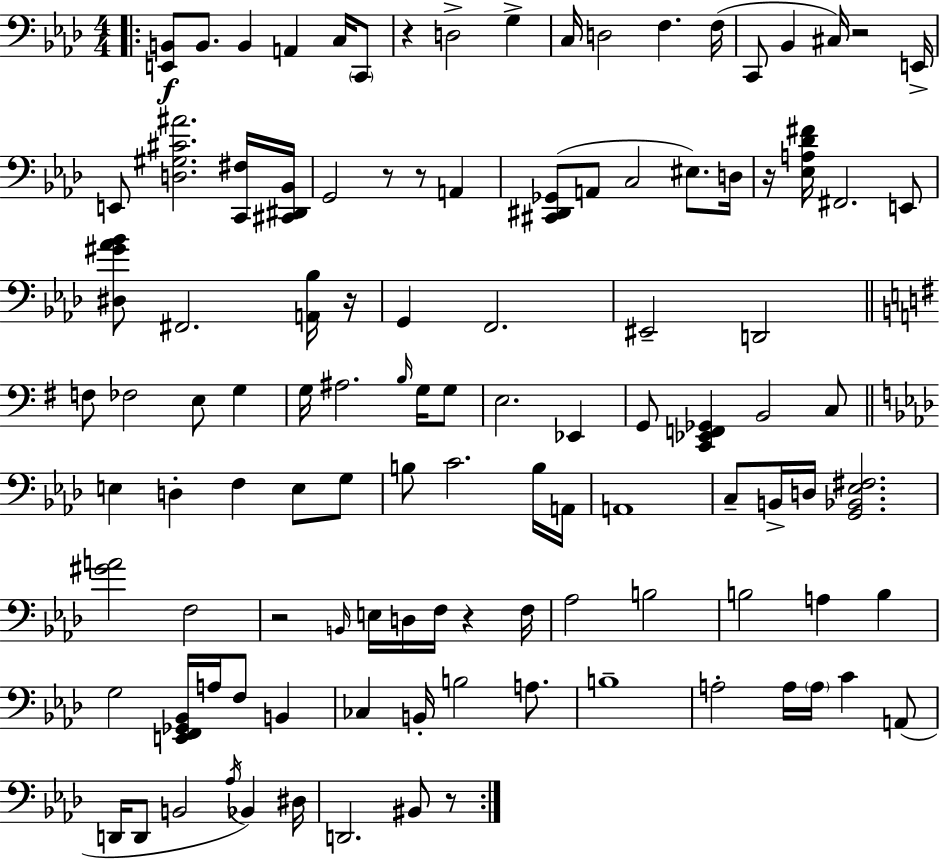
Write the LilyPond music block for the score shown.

{
  \clef bass
  \numericTimeSignature
  \time 4/4
  \key f \minor
  \repeat volta 2 { \bar ".|:" <e, b,>8\f b,8. b,4 a,4 c16 \parenthesize c,8 | r4 d2-> g4-> | c16 d2 f4. f16( | c,8 bes,4 cis16) r2 e,16-> | \break e,8 <d gis cis' ais'>2. <c, fis>16 <cis, dis, bes,>16 | g,2 r8 r8 a,4 | <cis, dis, ges,>8( a,8 c2 eis8.) d16 | r16 <ees a des' fis'>16 fis,2. e,8 | \break <dis gis' aes' bes'>8 fis,2. <a, bes>16 r16 | g,4 f,2. | eis,2-- d,2 | \bar "||" \break \key e \minor f8 fes2 e8 g4 | g16 ais2. \grace { b16 } g16 g8 | e2. ees,4 | g,8 <c, ees, f, ges,>4 b,2 c8 | \break \bar "||" \break \key f \minor e4 d4-. f4 e8 g8 | b8 c'2. b16 a,16 | a,1 | c8-- b,16-> d16 <g, bes, ees fis>2. | \break <gis' a'>2 f2 | r2 \grace { b,16 } e16 d16 f16 r4 f16 | aes2 b2 | b2 a4 b4 | \break g2 <e, f, ges, bes,>16 a16 f8 b,4 | ces4 b,16-. b2 a8. | b1-- | a2-. a16 \parenthesize a16 c'4 a,8( | \break d,16 d,8 b,2 \acciaccatura { aes16 }) bes,4 dis16 | d,2. bis,8 r8 | }
}